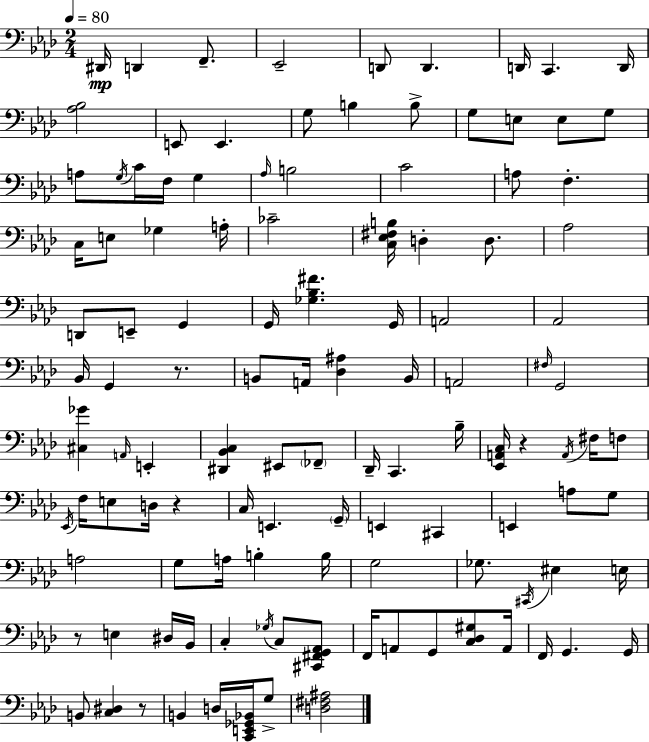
D#2/s D2/q F2/e. Eb2/h D2/e D2/q. D2/s C2/q. D2/s [Ab3,Bb3]/h E2/e E2/q. G3/e B3/q B3/e G3/e E3/e E3/e G3/e A3/e {G3/s} C4/s F3/s G3/q {Ab3/s} B3/h C4/h A3/e F3/q. C3/s E3/e Gb3/q A3/s Cb4/h [C3,Eb3,F#3,B3]/s D3/q D3/e. Ab3/h D2/e E2/e G2/q G2/s [Gb3,Bb3,F#4]/q. G2/s A2/h Ab2/h Bb2/s G2/q R/e. B2/e A2/s [Db3,A#3]/q B2/s A2/h {F#3/s} G2/h [C#3,Gb4]/q {A2/s} E2/q [D#2,Bb2,C3]/q E#2/e Fb2/e Db2/s C2/q. Bb3/s [Eb2,A2,C3]/s R/q {A2/s} F#3/s F3/e {Eb2/s} F3/s E3/e D3/s R/q C3/s E2/q. G2/s E2/q C#2/q E2/q A3/e G3/e A3/h G3/e A3/s B3/q B3/s G3/h Gb3/e. {C#2/s} E#3/q E3/s R/e E3/q D#3/s Bb2/s C3/q {Gb3/s} C3/e [C#2,F#2,G2,Ab2]/e F2/s A2/e G2/e [C3,Db3,G#3]/e A2/s F2/s G2/q. G2/s B2/e [C3,D#3]/q R/e B2/q D3/s [C2,E2,Gb2,Bb2]/s G3/e [D3,F#3,A#3]/h